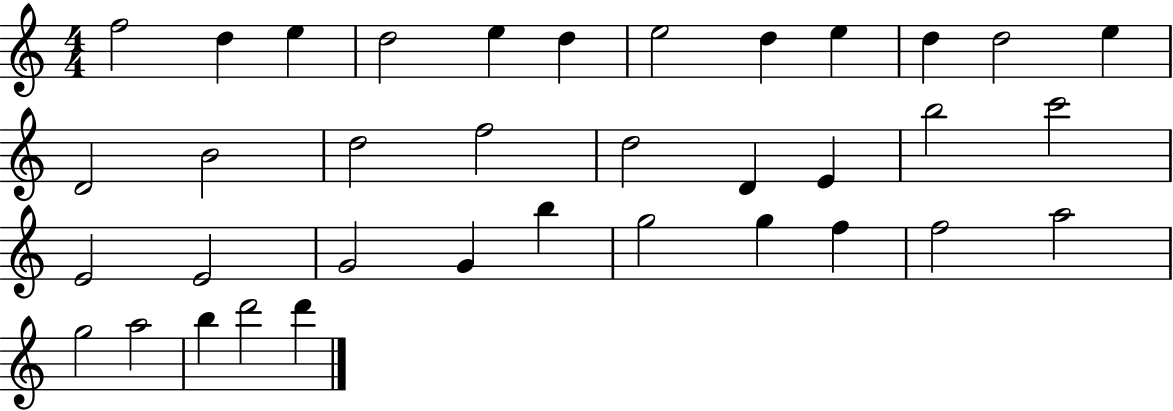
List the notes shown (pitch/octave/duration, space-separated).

F5/h D5/q E5/q D5/h E5/q D5/q E5/h D5/q E5/q D5/q D5/h E5/q D4/h B4/h D5/h F5/h D5/h D4/q E4/q B5/h C6/h E4/h E4/h G4/h G4/q B5/q G5/h G5/q F5/q F5/h A5/h G5/h A5/h B5/q D6/h D6/q